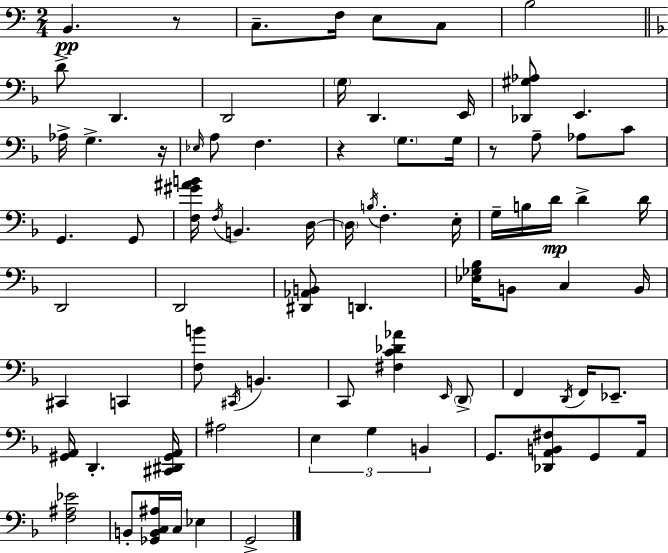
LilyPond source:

{
  \clef bass
  \numericTimeSignature
  \time 2/4
  \key a \minor
  b,4.\pp r8 | c8.-- f16 e8 c8 | b2 | \bar "||" \break \key f \major d'8-> d,4. | d,2 | \parenthesize g16 d,4. e,16 | <des, gis aes>8 e,4. | \break aes16-> g4.-> r16 | \grace { ees16 } a8 f4. | r4 \parenthesize g8. g16 | r8 a8-- aes8 c'8 | \break g,4. g,8 | <f gis' ais' b'>16 \acciaccatura { f16 } b,4. d16~ | \parenthesize d16 \acciaccatura { b16 } f4.-. e16-. | g16-- b16 d'16\mp d'4-> d'16 | \break d,2 | d,2 | <dis, aes, b,>8 d,4. | <ees ges bes>16 b,8 c4 b,16 | \break cis,4 c,4 | <f b'>8 \acciaccatura { cis,16 } b,4. | c,8 <fis c' des' aes'>4 \grace { e,16 } \parenthesize d,8-> | f,4 \acciaccatura { d,16 } f,16 ees,8.-- | \break <gis, a,>16 d,4.-. <cis, dis, gis, a,>16 | ais2 | \tuplet 3/2 { e4 g4 b,4 } | g,8. <des, a, b, fis>8 g,8 a,16 | \break <f ais ees'>2 | b,8-. <ges, b, c ais>16 c16 ees4 | g,2-> | \bar "|."
}